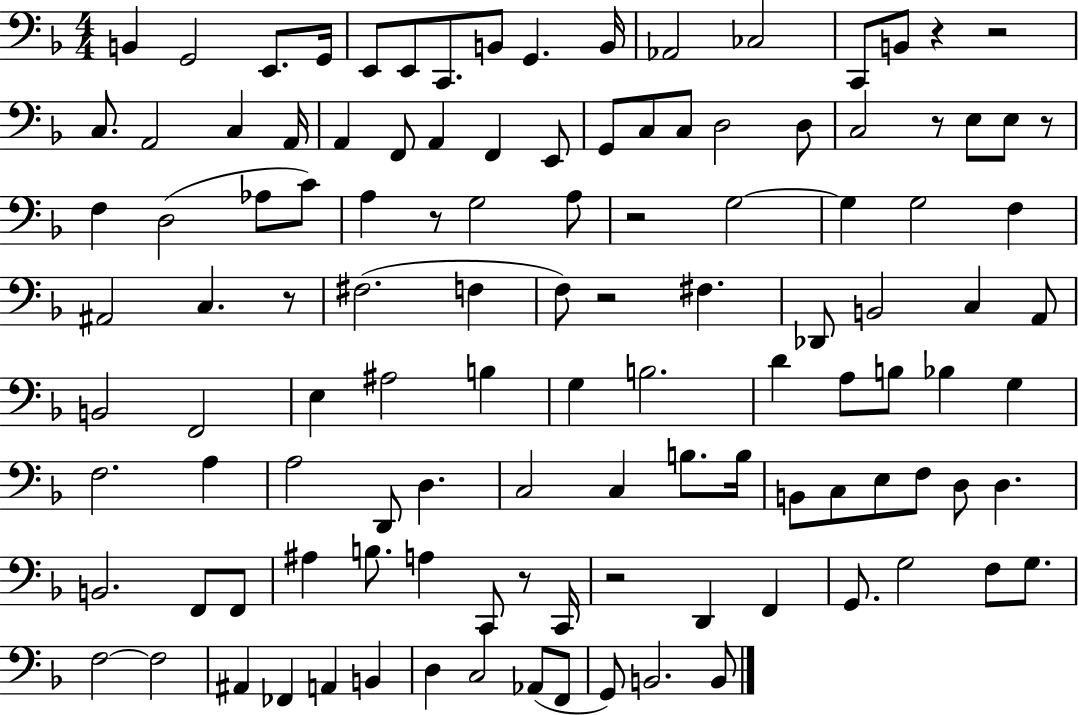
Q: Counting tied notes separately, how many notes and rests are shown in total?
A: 116